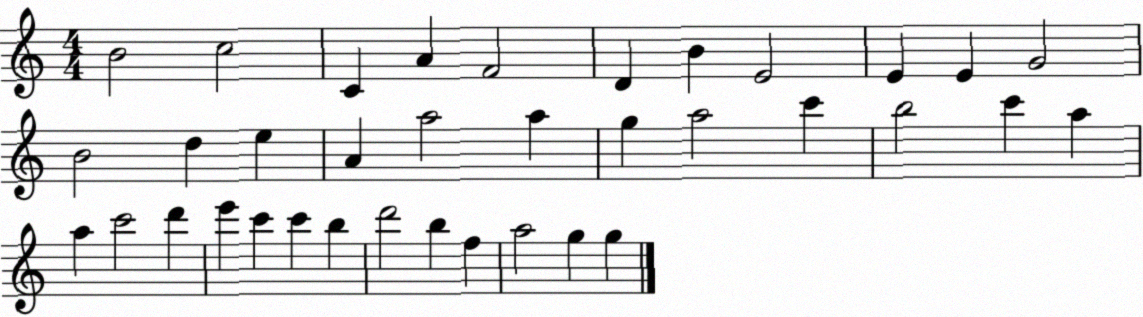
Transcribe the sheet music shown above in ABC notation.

X:1
T:
M:4/4
L:1/8
K:C
B4 c4 | C2 A2 F4 | D2 B2 E4 | E2 E2 G4 |
B4 d2 e2 | A2 a4 a2 | g2 a4 c'2 | b4 c'2 a2 |
a2 c'4 d'2 | e'2 c'2 c'2 b2 | d'4 b2 f2 | a4 g2 g2 |]